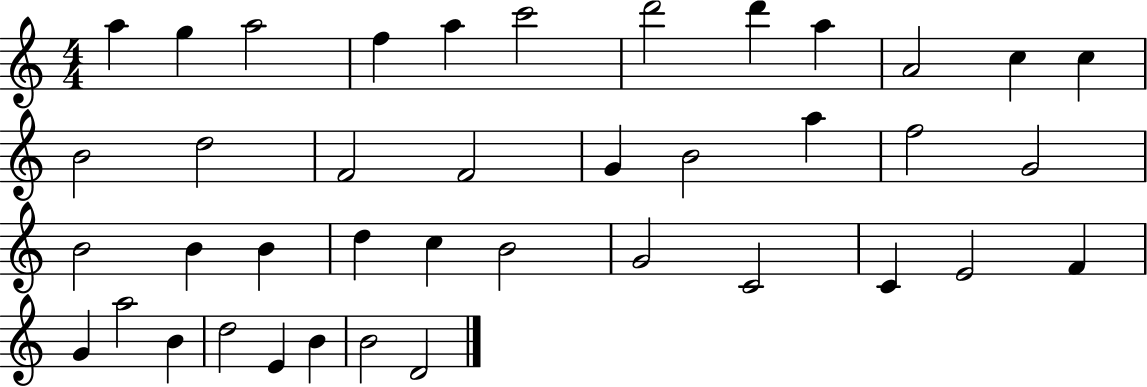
A5/q G5/q A5/h F5/q A5/q C6/h D6/h D6/q A5/q A4/h C5/q C5/q B4/h D5/h F4/h F4/h G4/q B4/h A5/q F5/h G4/h B4/h B4/q B4/q D5/q C5/q B4/h G4/h C4/h C4/q E4/h F4/q G4/q A5/h B4/q D5/h E4/q B4/q B4/h D4/h